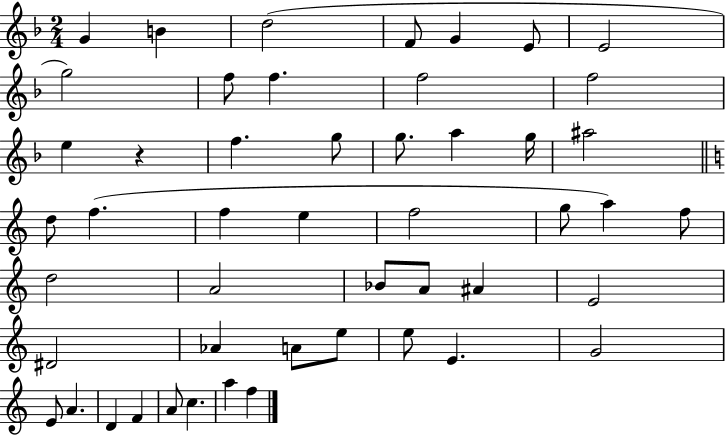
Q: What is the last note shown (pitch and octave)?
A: F5